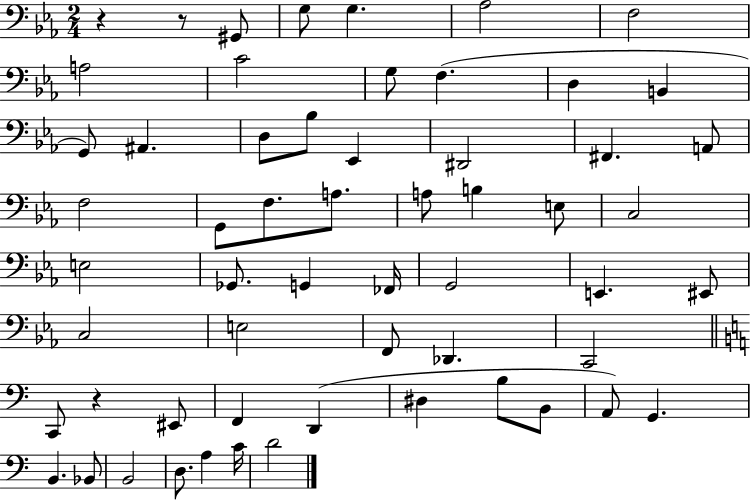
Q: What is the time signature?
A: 2/4